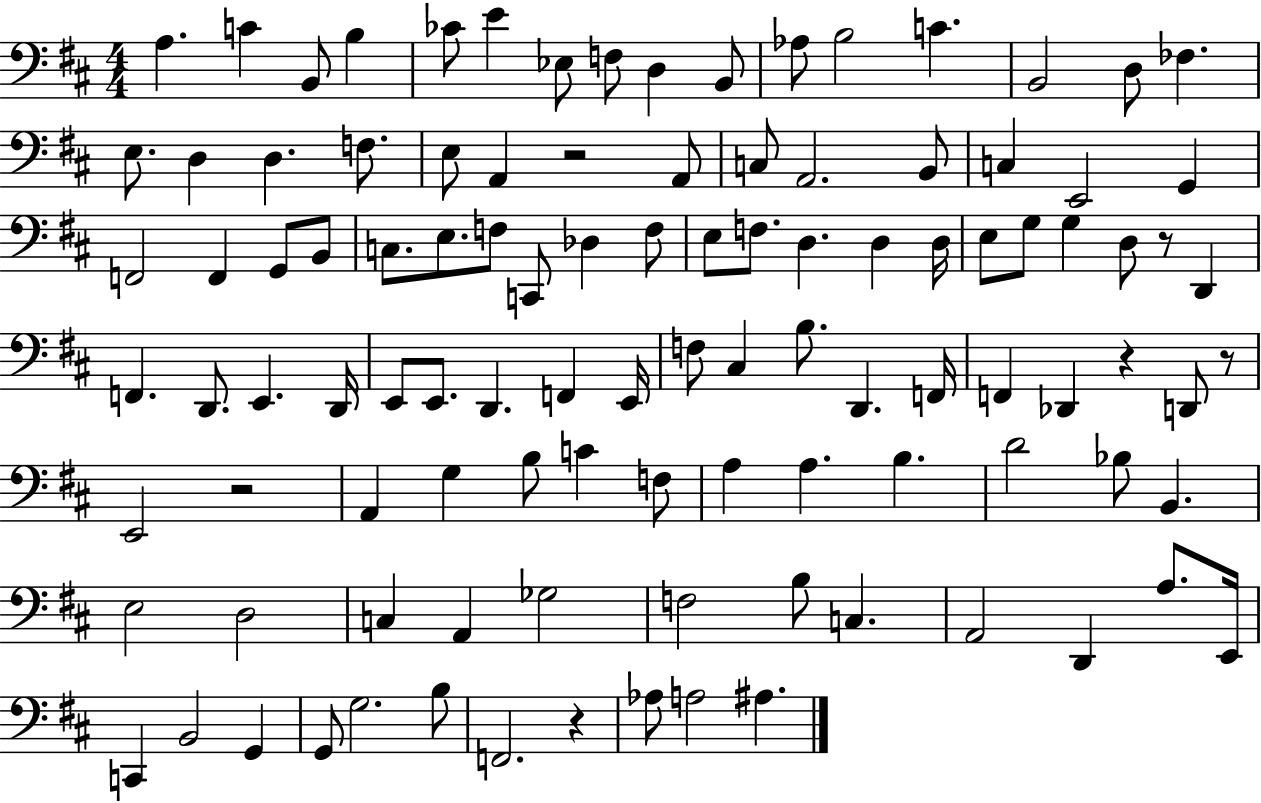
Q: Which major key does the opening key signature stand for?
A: D major